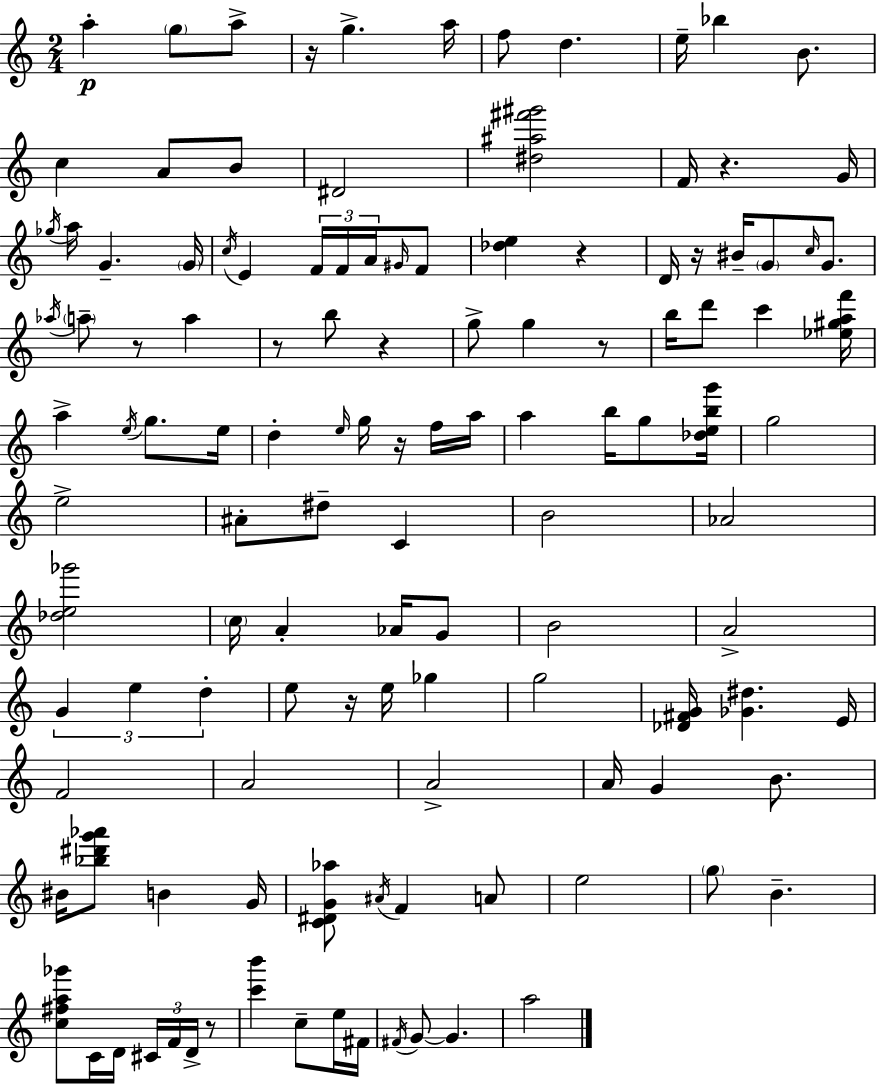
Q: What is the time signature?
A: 2/4